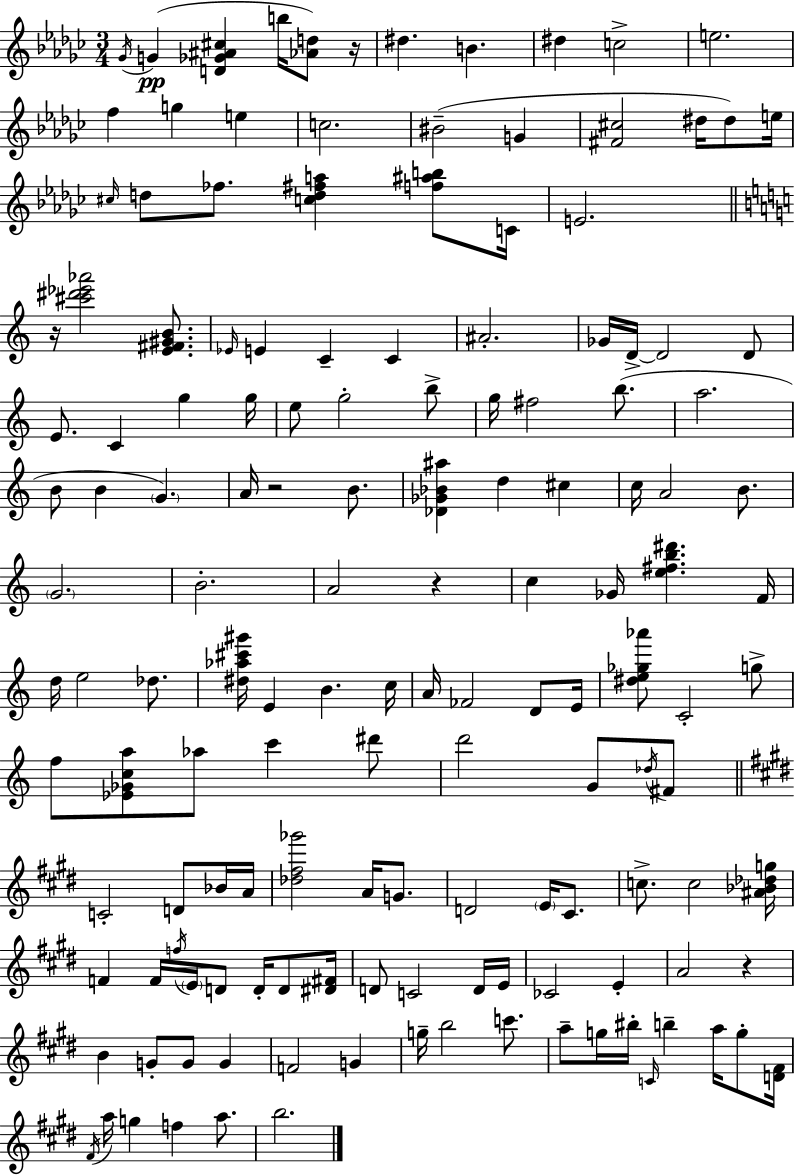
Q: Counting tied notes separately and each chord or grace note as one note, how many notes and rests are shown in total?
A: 146